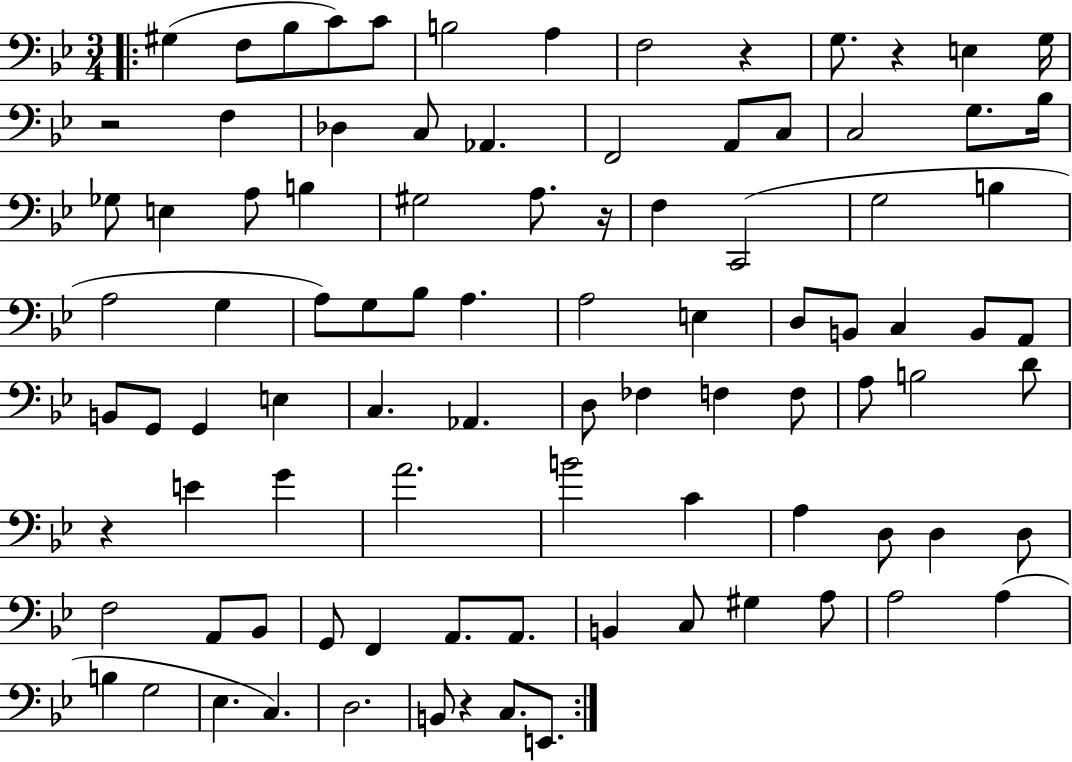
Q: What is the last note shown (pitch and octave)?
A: E2